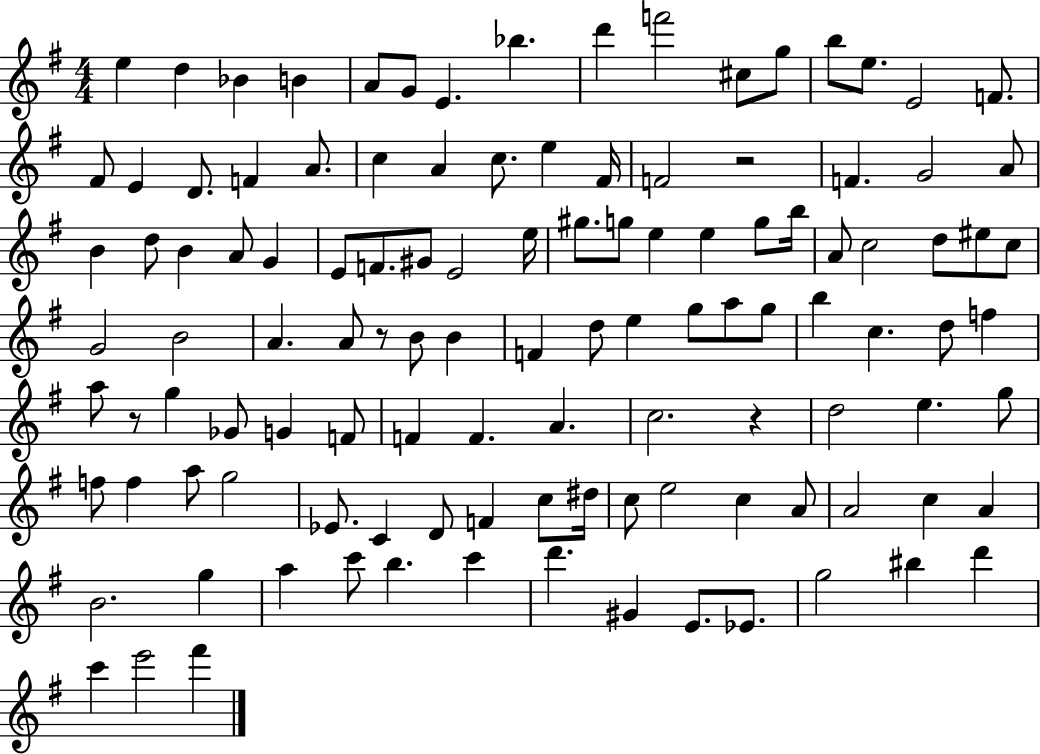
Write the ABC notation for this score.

X:1
T:
M:4/4
L:1/8
K:G
e2 d2 _B2 =B2 | A G E3 _b3 | d'2 =f'4 ^c g | b e3/2 E4 =F3/2 |
F E2 D3/2 =F2 A3/2 | c2 A2 c3/2 e2 F/2 | =F4 z4 | =F3 G4 A |
B2 d B2 A G2 | E =F3/2 ^G E4 e/2 | ^g3/2 =g e2 e2 =g b/2 | A c4 d ^e c |
G4 B4 | A3 A z B B2 | =F2 d e2 g a g | b2 c3 d =f2 |
a z g2 _G =G2 =F | =F2 =F3 A3 | c6 z2 | d4 e3 g |
=f =f2 a g4 | _E3/2 C2 D =F2 c ^d/2 | c e4 c2 A | A4 c2 A2 |
B6 g2 | a2 c' b3 c'2 | d'3 ^G2 E3/2 _E3/2 | g4 ^b2 d'2 |
c'2 e'4 f'2 |]